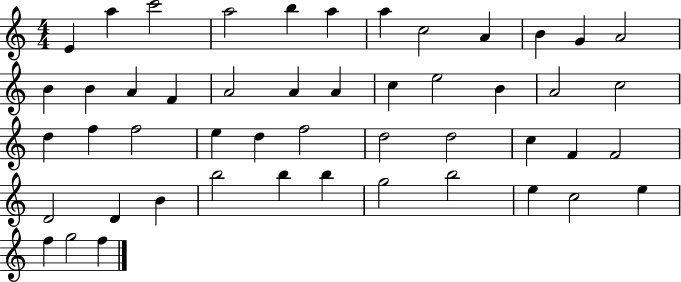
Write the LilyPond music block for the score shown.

{
  \clef treble
  \numericTimeSignature
  \time 4/4
  \key c \major
  e'4 a''4 c'''2 | a''2 b''4 a''4 | a''4 c''2 a'4 | b'4 g'4 a'2 | \break b'4 b'4 a'4 f'4 | a'2 a'4 a'4 | c''4 e''2 b'4 | a'2 c''2 | \break d''4 f''4 f''2 | e''4 d''4 f''2 | d''2 d''2 | c''4 f'4 f'2 | \break d'2 d'4 b'4 | b''2 b''4 b''4 | g''2 b''2 | e''4 c''2 e''4 | \break f''4 g''2 f''4 | \bar "|."
}